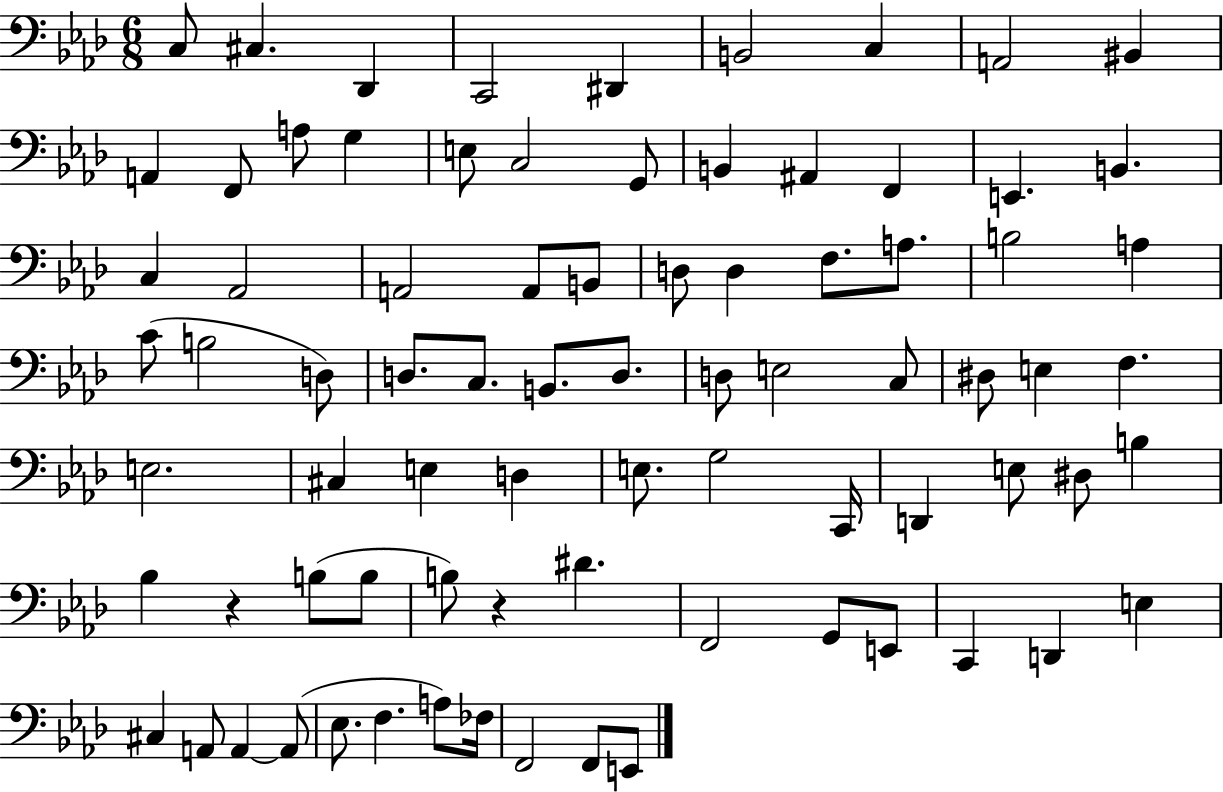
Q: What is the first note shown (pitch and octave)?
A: C3